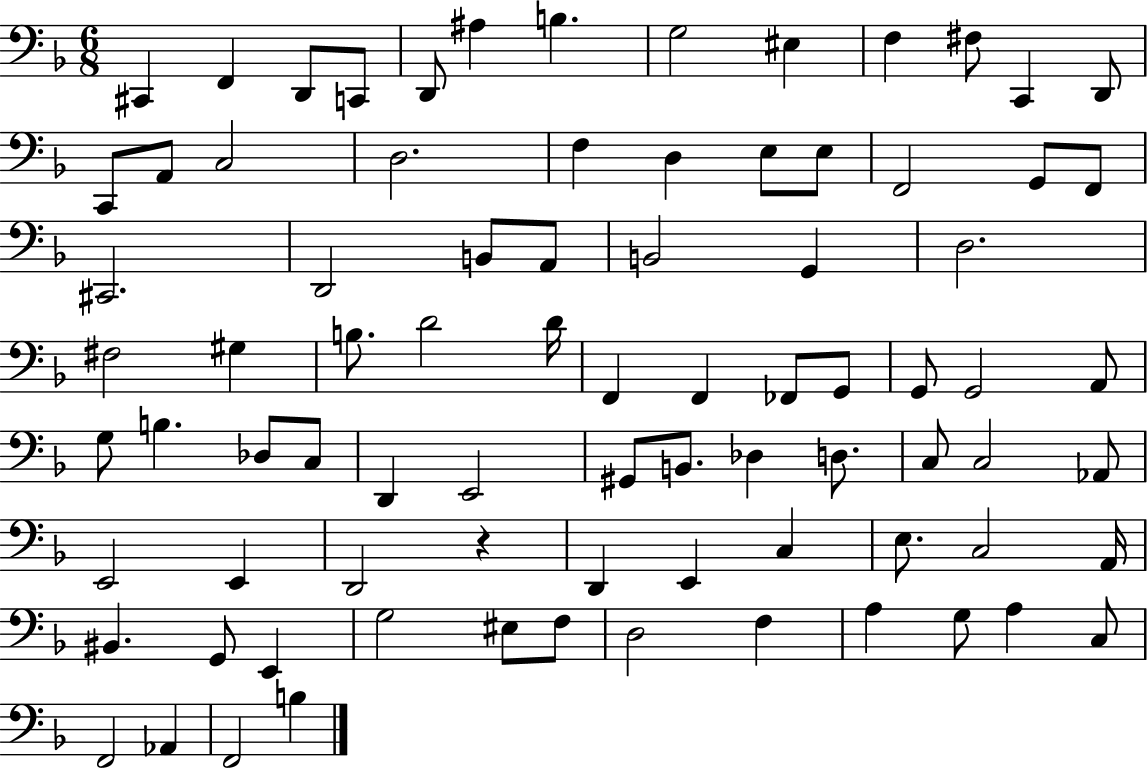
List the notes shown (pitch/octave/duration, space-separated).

C#2/q F2/q D2/e C2/e D2/e A#3/q B3/q. G3/h E#3/q F3/q F#3/e C2/q D2/e C2/e A2/e C3/h D3/h. F3/q D3/q E3/e E3/e F2/h G2/e F2/e C#2/h. D2/h B2/e A2/e B2/h G2/q D3/h. F#3/h G#3/q B3/e. D4/h D4/s F2/q F2/q Fb2/e G2/e G2/e G2/h A2/e G3/e B3/q. Db3/e C3/e D2/q E2/h G#2/e B2/e. Db3/q D3/e. C3/e C3/h Ab2/e E2/h E2/q D2/h R/q D2/q E2/q C3/q E3/e. C3/h A2/s B#2/q. G2/e E2/q G3/h E#3/e F3/e D3/h F3/q A3/q G3/e A3/q C3/e F2/h Ab2/q F2/h B3/q